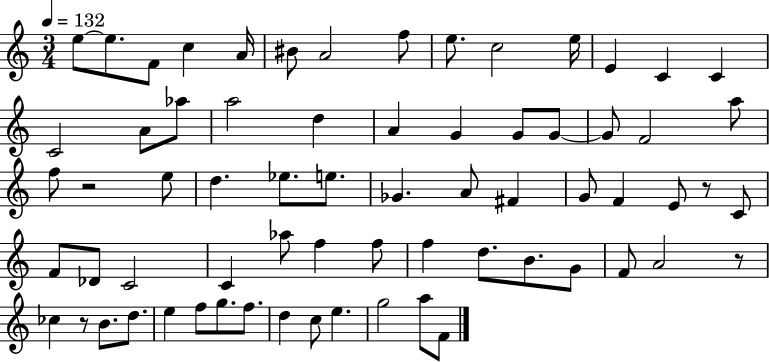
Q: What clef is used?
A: treble